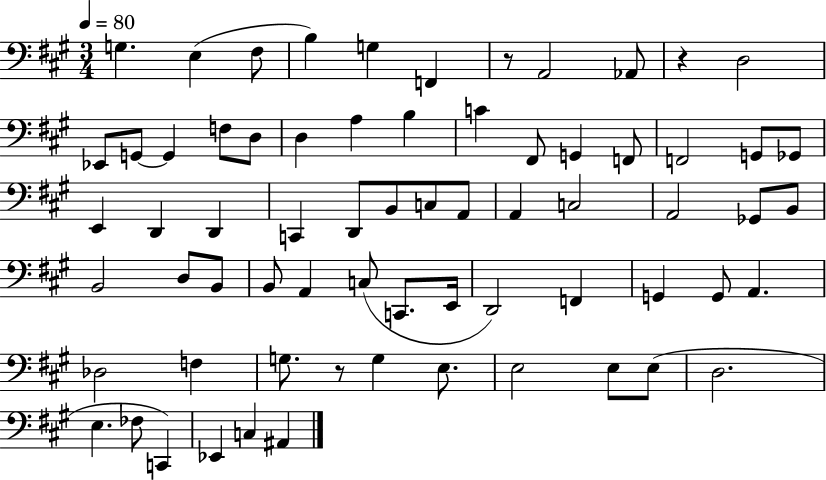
G3/q. E3/q F#3/e B3/q G3/q F2/q R/e A2/h Ab2/e R/q D3/h Eb2/e G2/e G2/q F3/e D3/e D3/q A3/q B3/q C4/q F#2/e G2/q F2/e F2/h G2/e Gb2/e E2/q D2/q D2/q C2/q D2/e B2/e C3/e A2/e A2/q C3/h A2/h Gb2/e B2/e B2/h D3/e B2/e B2/e A2/q C3/e C2/e. E2/s D2/h F2/q G2/q G2/e A2/q. Db3/h F3/q G3/e. R/e G3/q E3/e. E3/h E3/e E3/e D3/h. E3/q. Fb3/e C2/q Eb2/q C3/q A#2/q